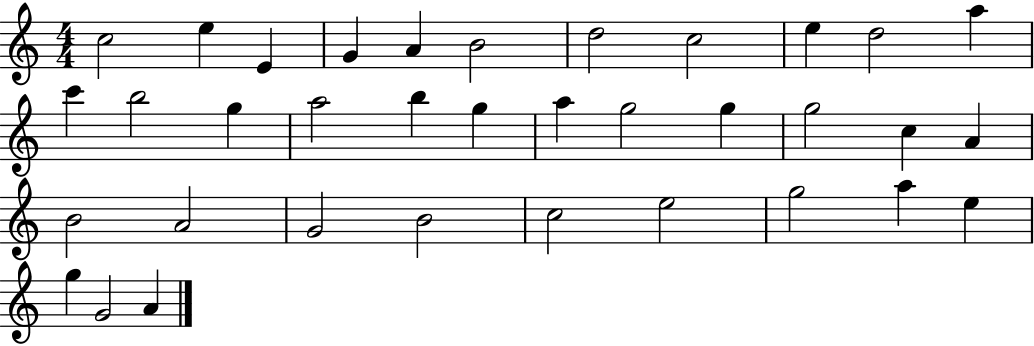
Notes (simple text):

C5/h E5/q E4/q G4/q A4/q B4/h D5/h C5/h E5/q D5/h A5/q C6/q B5/h G5/q A5/h B5/q G5/q A5/q G5/h G5/q G5/h C5/q A4/q B4/h A4/h G4/h B4/h C5/h E5/h G5/h A5/q E5/q G5/q G4/h A4/q